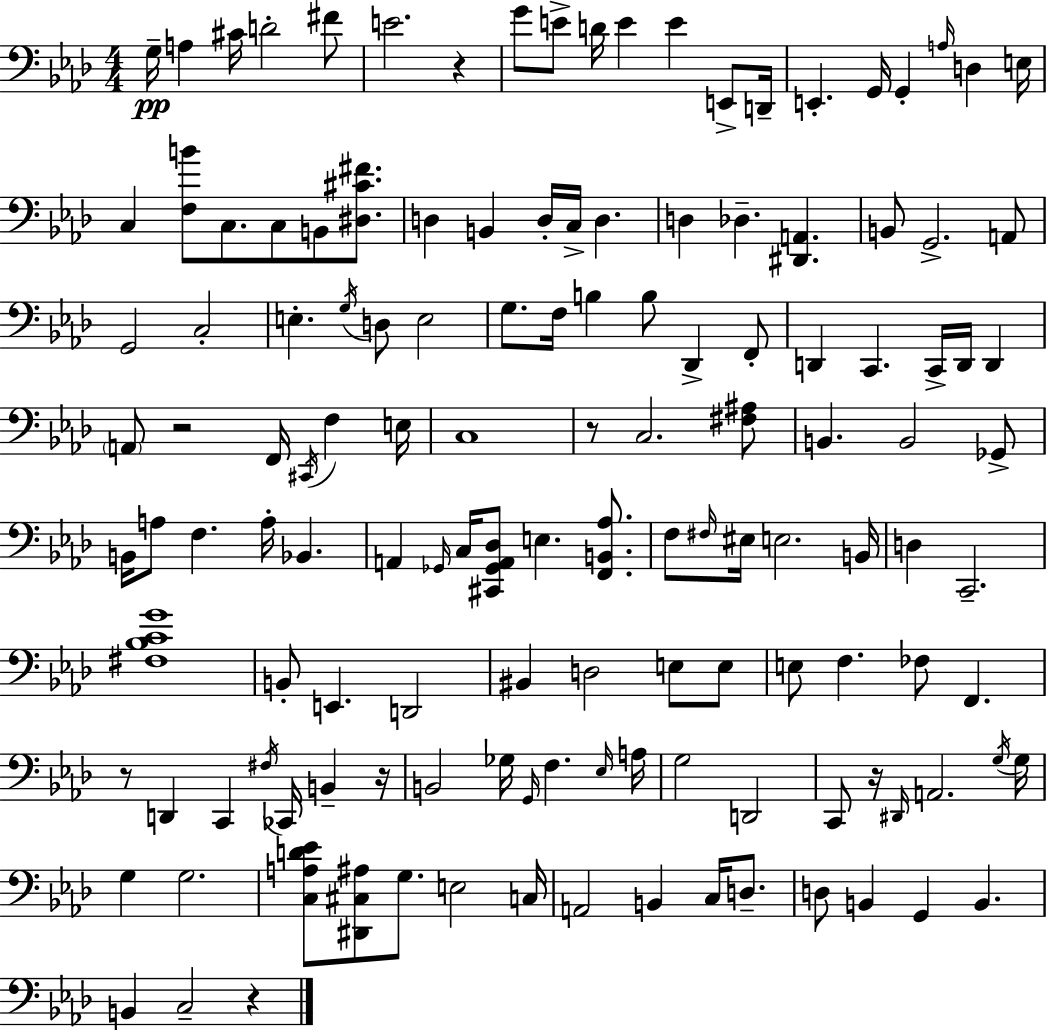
X:1
T:
M:4/4
L:1/8
K:Fm clef=bass
!pp!!tenuto!G,/2 =A,2 ^C/2 .=D4 ^F | =E6 z2 | G !accent!=E =D/2 =E2 =E2 !accent!=E,, !tenuto!=D,,/2 | .=E,,3 G,,/2 .G,,2 {=A,/2} =D,2 =E,/2 |
C,2 [F,=B] C,3/2 C, =B,, [^D,^C^F]3/2 | =D,2 =B,,2 .=D,/2 !accent!C,/2 =D,3 | =D,2 !tenuto!_D,3 [^D,,=A,,]3 | =B,, !accent!G,,6 =A,, |
G,,4 .C,4 | .=E,3 {/G,/2} =D, =E,4 | G,3/2 F,/2 =B,2 =B, !accent!D,,2 .F,, | =D,,2 C,,3 !accent!C,,/2 =D,,/2 =D,,2 |
=A,, z4 F,,/2 {/^C,,/2} F,2 =E,/2 | C,8 | z C,6 [^F,^A,] | =B,,3 =B,,4 !accent!_G,, |
=B,,/2 =A, F,3 .=A,/2 _B,,3 | =A,,2 {_G,,/2} C,/2 [^C,,_G,,=A,,D,] =E,3 [F,,=B,,_A,]3/2 | F, {^F,/2} ^E,/2 =E,6 =B,,/2 | =D,2 !tenuto!C,,6 |
[^F,B,CG]8 | .=B,, =E,,3 =D,,4 | ^B,,2 =D,4 =E, =E, | =E, F,3 _F, =F,,3 |
z =D,,2 C,,2 {/^F,/2} _C,,/2 !tenuto!=B,,2 z/2 | =B,,4 _G,/2 {=G,,/2} F,3 {E,/2} =A,/2 | G,4 =D,,4 | C,, z/2 {^D,,/2} =A,,6 {/G,/2} G,/2 |
G,2 G,6 | [C,=A,=DE] [^D,,^C,^A,] G,3/2 =E,4 =C,/2 | =A,,4 =B,,2 C,/2 !tenuto!=D,3/2 | =D, =B,,2 G,,2 =B,,3 |
=B,,2 !tenuto!C,4 z2 |]